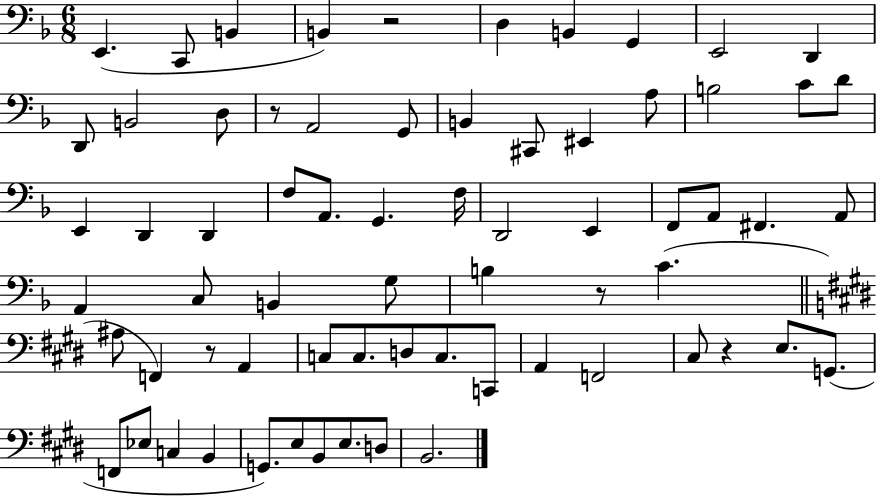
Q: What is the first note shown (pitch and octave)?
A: E2